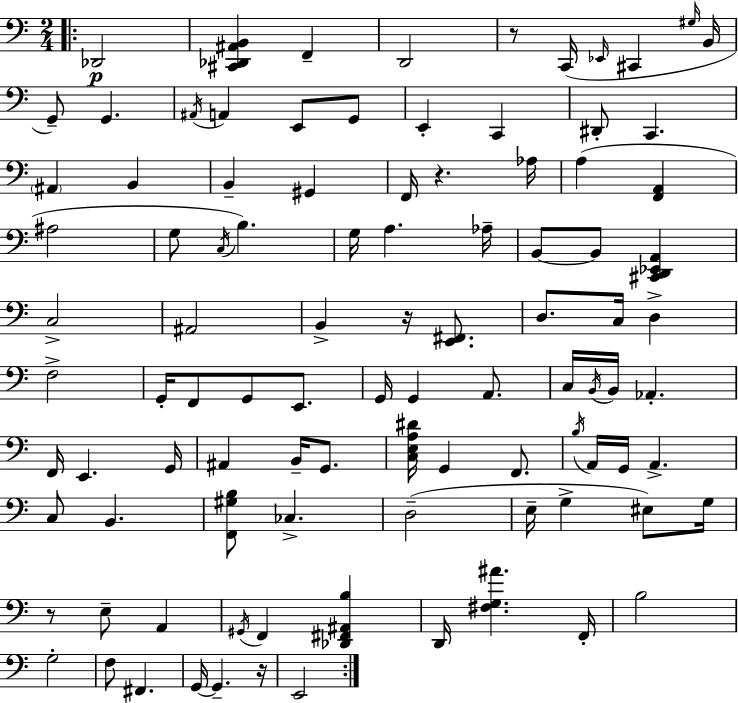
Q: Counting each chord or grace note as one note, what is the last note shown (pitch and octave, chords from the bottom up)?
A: E2